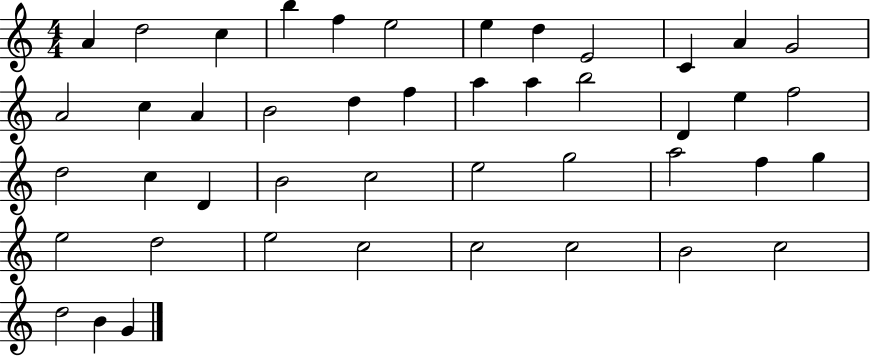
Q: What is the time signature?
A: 4/4